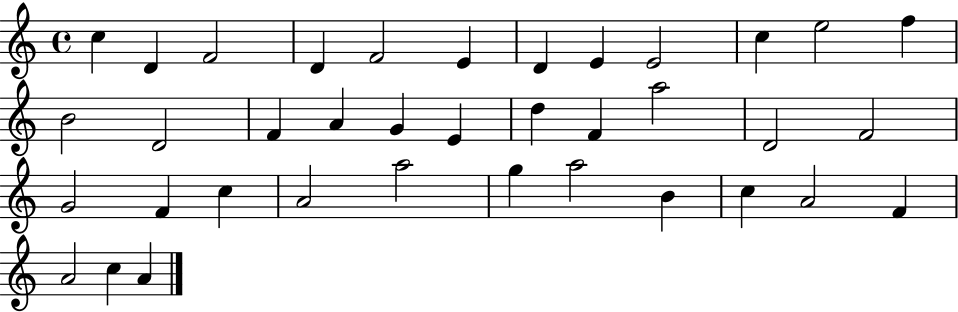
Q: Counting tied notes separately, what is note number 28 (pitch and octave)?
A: A5